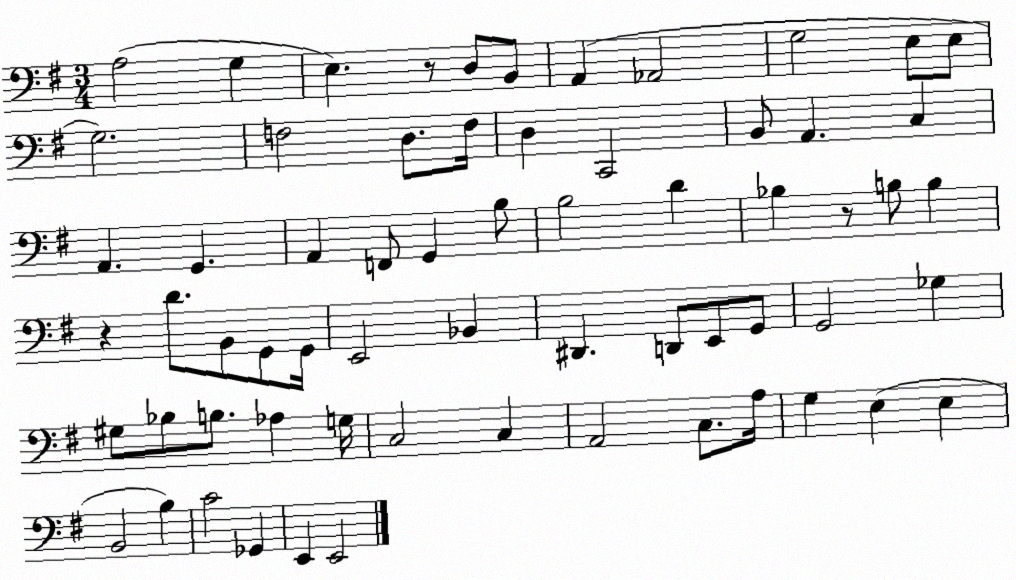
X:1
T:
M:3/4
L:1/8
K:G clef=bass
(A,4 G,2 | E,3) z D, B,, | (A,,2 _A,,4 | G,4 E, E, |
G,6) | =F,4 D,3/2 =F,/2 | D,2 C,,4 | B,, A,,3 C,2 |
A,,3 G,,3 | A,,2 =F,, G,,2 B, | B,4 D2 | _B,2 z =B, =B,2 |
z2 D3/2 B,, G,, G,,/2 | E,,4 _B,,2 | ^D,,3 =D,, E,, G,, | G,,4 _G,2 |
^G, _B, =B,3/2 _A,2 =G,/2 | C,4 C,2 | A,,4 C,3/2 A,/2 | G,2 (E,2 E,2 |
B,,4 B,2) | C4 _G,,2 | E,,2 E,,4 |]